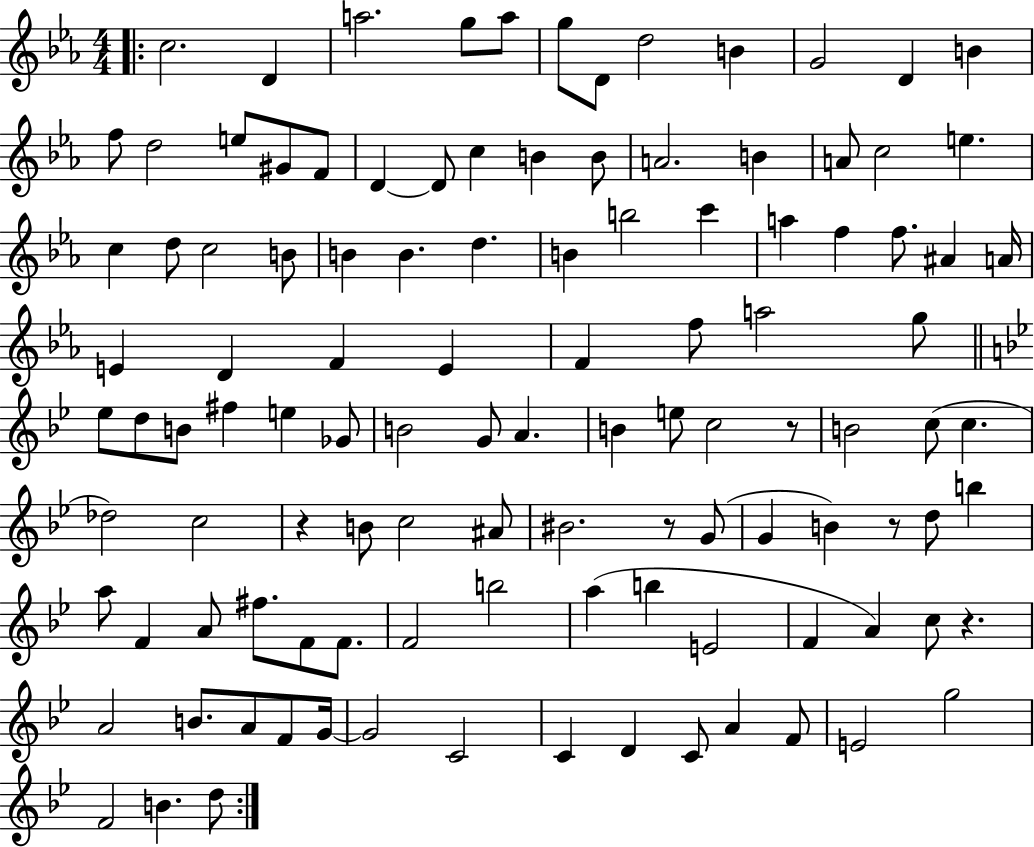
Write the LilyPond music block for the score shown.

{
  \clef treble
  \numericTimeSignature
  \time 4/4
  \key ees \major
  \repeat volta 2 { \bar ".|:" c''2. d'4 | a''2. g''8 a''8 | g''8 d'8 d''2 b'4 | g'2 d'4 b'4 | \break f''8 d''2 e''8 gis'8 f'8 | d'4~ d'8 c''4 b'4 b'8 | a'2. b'4 | a'8 c''2 e''4. | \break c''4 d''8 c''2 b'8 | b'4 b'4. d''4. | b'4 b''2 c'''4 | a''4 f''4 f''8. ais'4 a'16 | \break e'4 d'4 f'4 e'4 | f'4 f''8 a''2 g''8 | \bar "||" \break \key g \minor ees''8 d''8 b'8 fis''4 e''4 ges'8 | b'2 g'8 a'4. | b'4 e''8 c''2 r8 | b'2 c''8( c''4. | \break des''2) c''2 | r4 b'8 c''2 ais'8 | bis'2. r8 g'8( | g'4 b'4) r8 d''8 b''4 | \break a''8 f'4 a'8 fis''8. f'8 f'8. | f'2 b''2 | a''4( b''4 e'2 | f'4 a'4) c''8 r4. | \break a'2 b'8. a'8 f'8 g'16~ | g'2 c'2 | c'4 d'4 c'8 a'4 f'8 | e'2 g''2 | \break f'2 b'4. d''8 | }
}